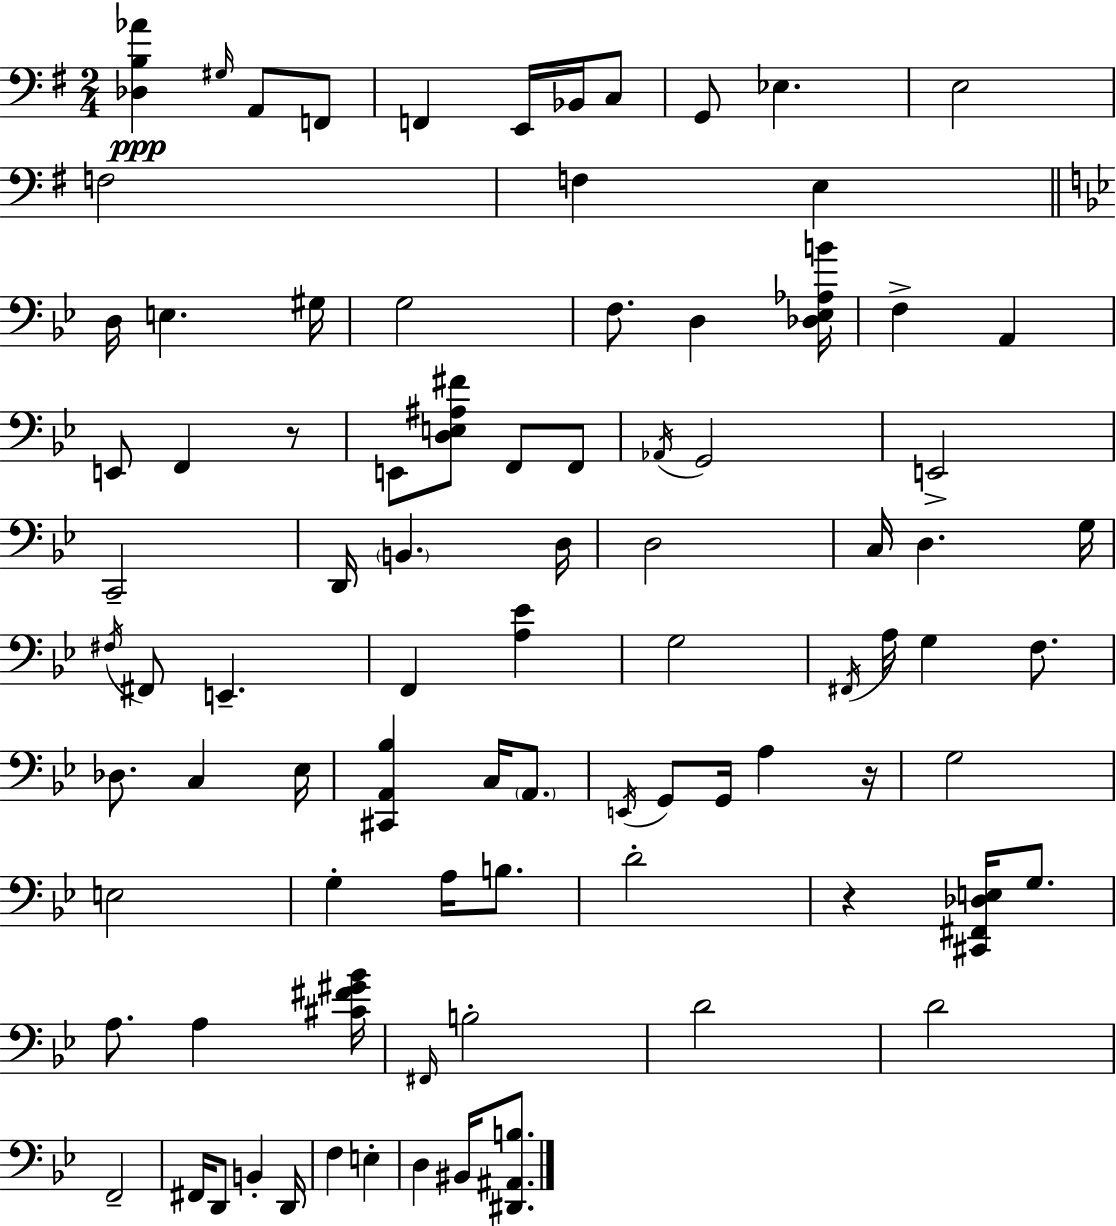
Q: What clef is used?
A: bass